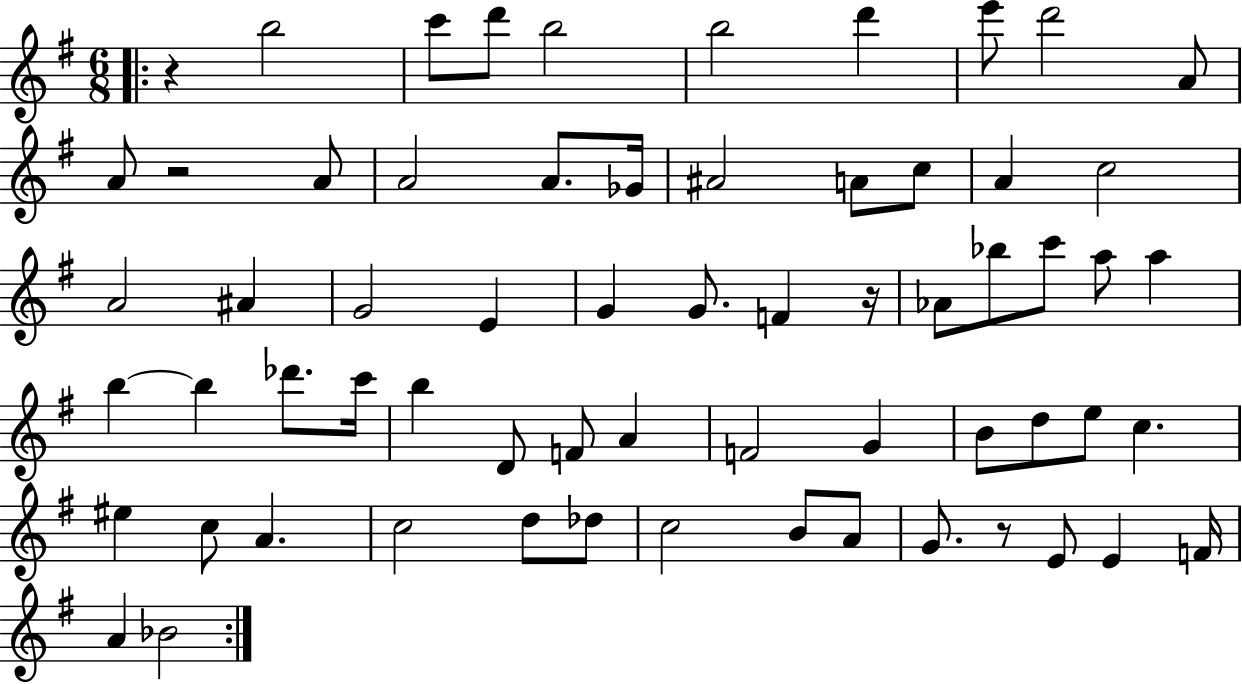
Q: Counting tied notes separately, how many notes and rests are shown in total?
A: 64